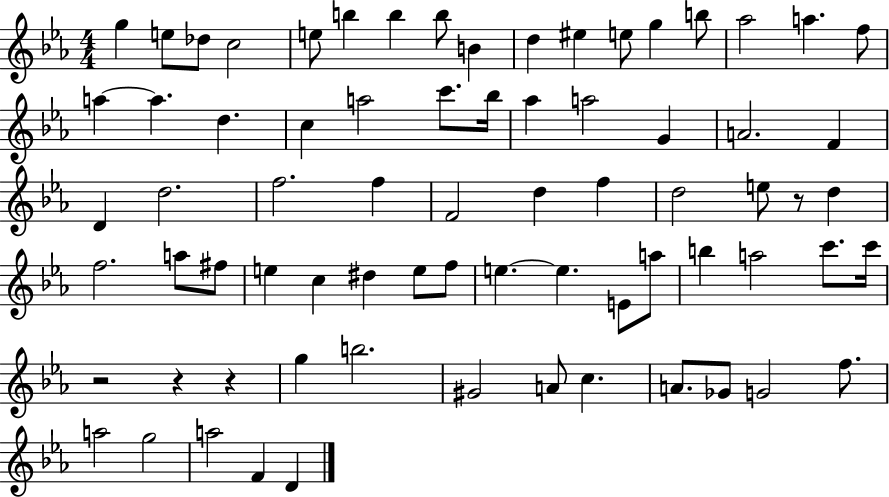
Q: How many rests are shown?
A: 4